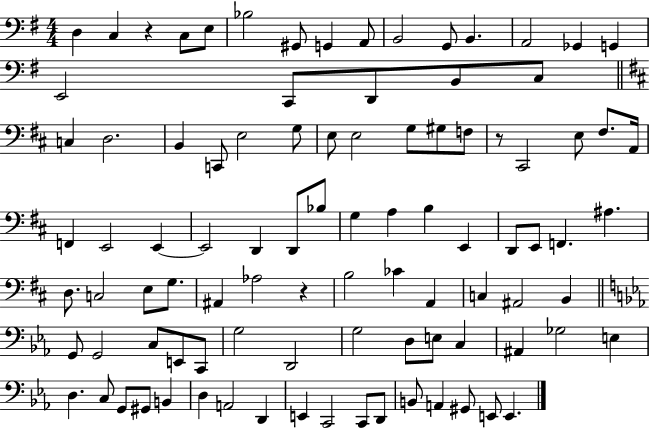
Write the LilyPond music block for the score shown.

{
  \clef bass
  \numericTimeSignature
  \time 4/4
  \key g \major
  d4 c4 r4 c8 e8 | bes2 gis,8 g,4 a,8 | b,2 g,8 b,4. | a,2 ges,4 g,4 | \break e,2 c,8 d,8 b,8 c8 | \bar "||" \break \key b \minor c4 d2. | b,4 c,8 e2 g8 | e8 e2 g8 gis8 f8 | r8 cis,2 e8 fis8. a,16 | \break f,4 e,2 e,4~ | e,2 d,4 d,8 bes8 | g4 a4 b4 e,4 | d,8 e,8 f,4. ais4. | \break d8. c2 e8 g8. | ais,4 aes2 r4 | b2 ces'4 a,4 | c4 ais,2 b,4 | \break \bar "||" \break \key ees \major g,8 g,2 c8 e,8 c,8 | g2 d,2 | g2 d8 e8 c4 | ais,4 ges2 e4 | \break d4. c8 g,8 gis,8 b,4 | d4 a,2 d,4 | e,4 c,2 c,8 d,8 | b,8 a,4 gis,8 e,8 e,4. | \break \bar "|."
}